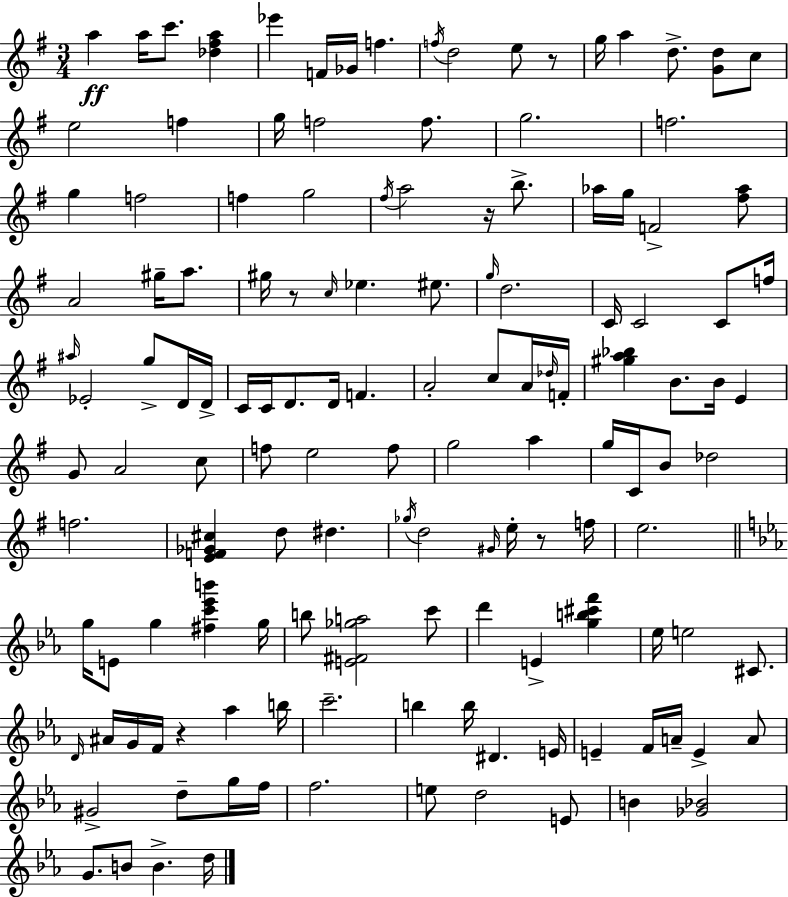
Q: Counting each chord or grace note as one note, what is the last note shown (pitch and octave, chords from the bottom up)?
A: D5